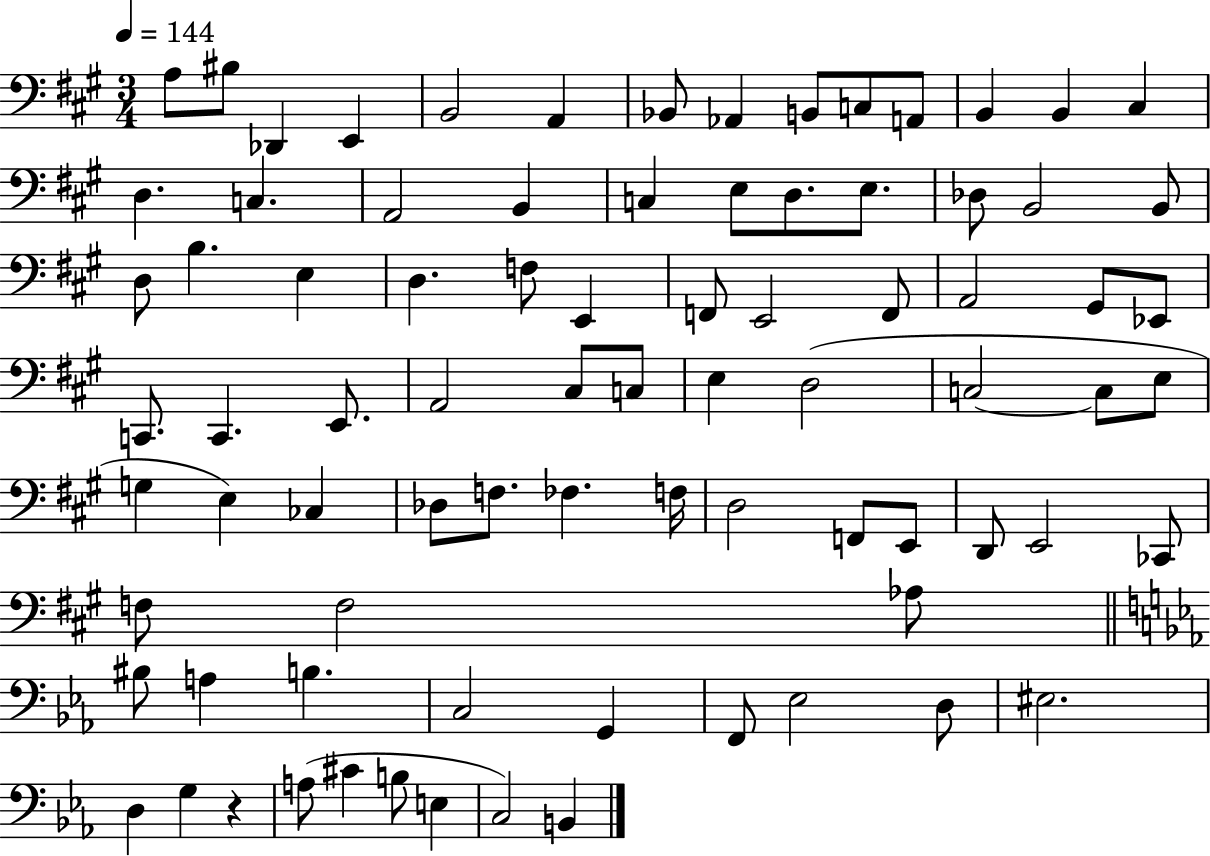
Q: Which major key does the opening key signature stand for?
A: A major